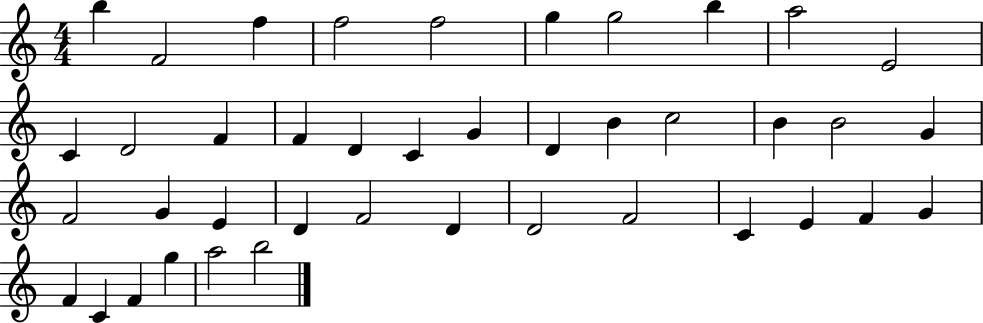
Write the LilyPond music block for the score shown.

{
  \clef treble
  \numericTimeSignature
  \time 4/4
  \key c \major
  b''4 f'2 f''4 | f''2 f''2 | g''4 g''2 b''4 | a''2 e'2 | \break c'4 d'2 f'4 | f'4 d'4 c'4 g'4 | d'4 b'4 c''2 | b'4 b'2 g'4 | \break f'2 g'4 e'4 | d'4 f'2 d'4 | d'2 f'2 | c'4 e'4 f'4 g'4 | \break f'4 c'4 f'4 g''4 | a''2 b''2 | \bar "|."
}